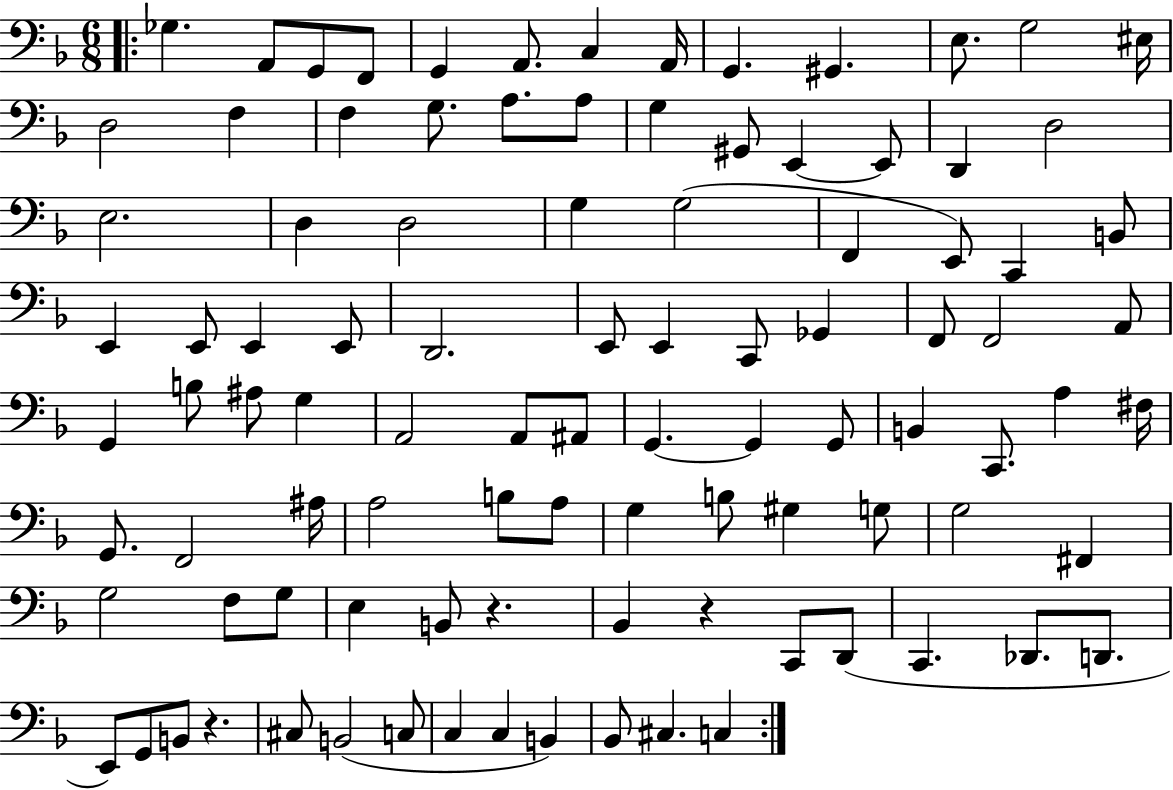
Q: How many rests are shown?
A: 3